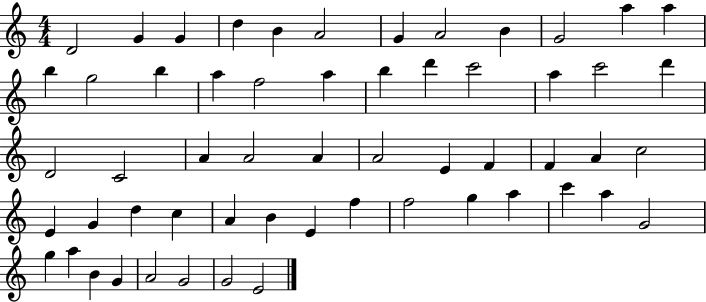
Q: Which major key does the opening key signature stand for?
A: C major